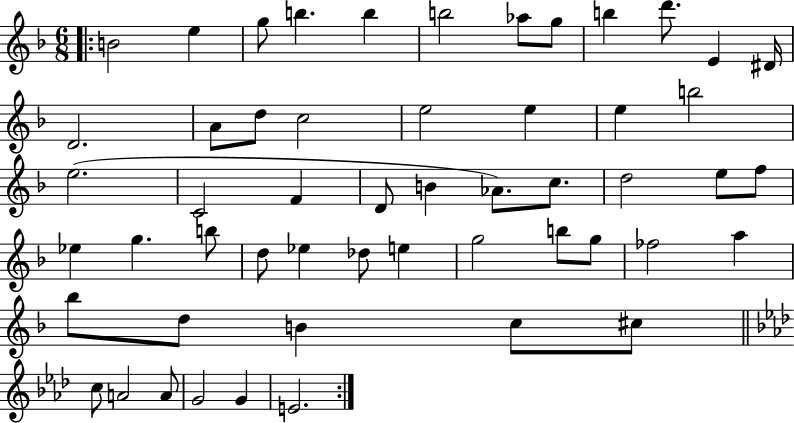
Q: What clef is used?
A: treble